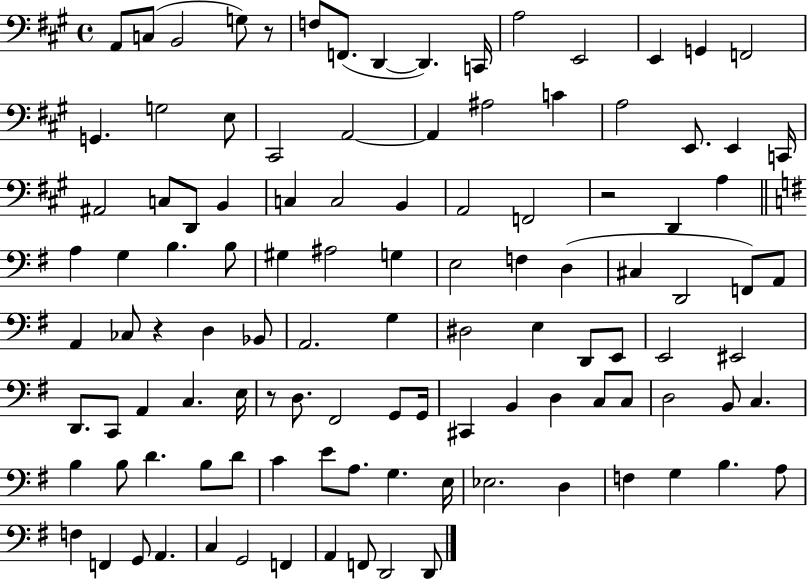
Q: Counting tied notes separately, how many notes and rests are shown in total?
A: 111